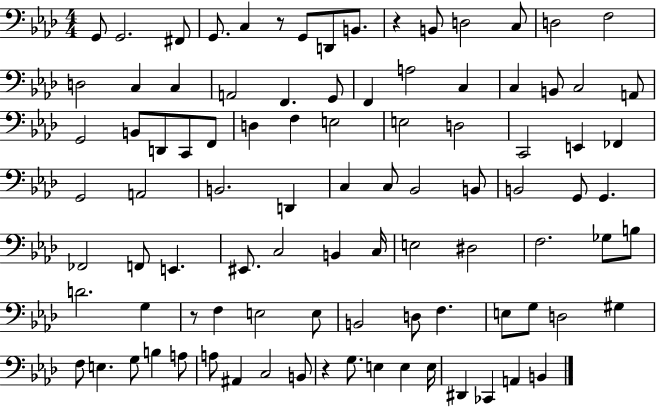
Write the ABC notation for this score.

X:1
T:
M:4/4
L:1/8
K:Ab clef=bass
G,, G,,6 ^F,, | G,,3/2 C,2 z G,, =D,, =B,,3/2 | z2 =B,, =D,4 C, | =D,4 F,4 |
=D,4 C,2 C,2 | =A,,4 F,,3 G,, | F,,2 =A,4 C,2 | C,2 =B,, C,4 =A,, |
G,,4 =B,, =D,, C,, F,, | =D,2 F,2 =E,4 | =E,4 =D,4 | C,,4 =E,,2 _F,,2 |
G,,4 =A,,4 | =B,,6 =D,,2 | C,2 C, B,,4 =B,, | =B,,4 G,, G,,3 |
_F,,4 =F,, =E,,3 | ^E,,3/2 C,4 =B,,2 C,/2 | =E,4 ^D,4 | F,6 _G, =B, |
=D6 G,2 | z F,2 =E,4 =E, | =B,,4 =D, F,3 | =E, G, =D,4 ^G,2 |
F, =E,3 G, =B,2 =A, | =A, ^A,,2 C,4 =B,, | z2 G,3/2 =E,2 =E,2 =E,/2 | ^D,,2 _C,,2 =A,,2 =B,,2 |]